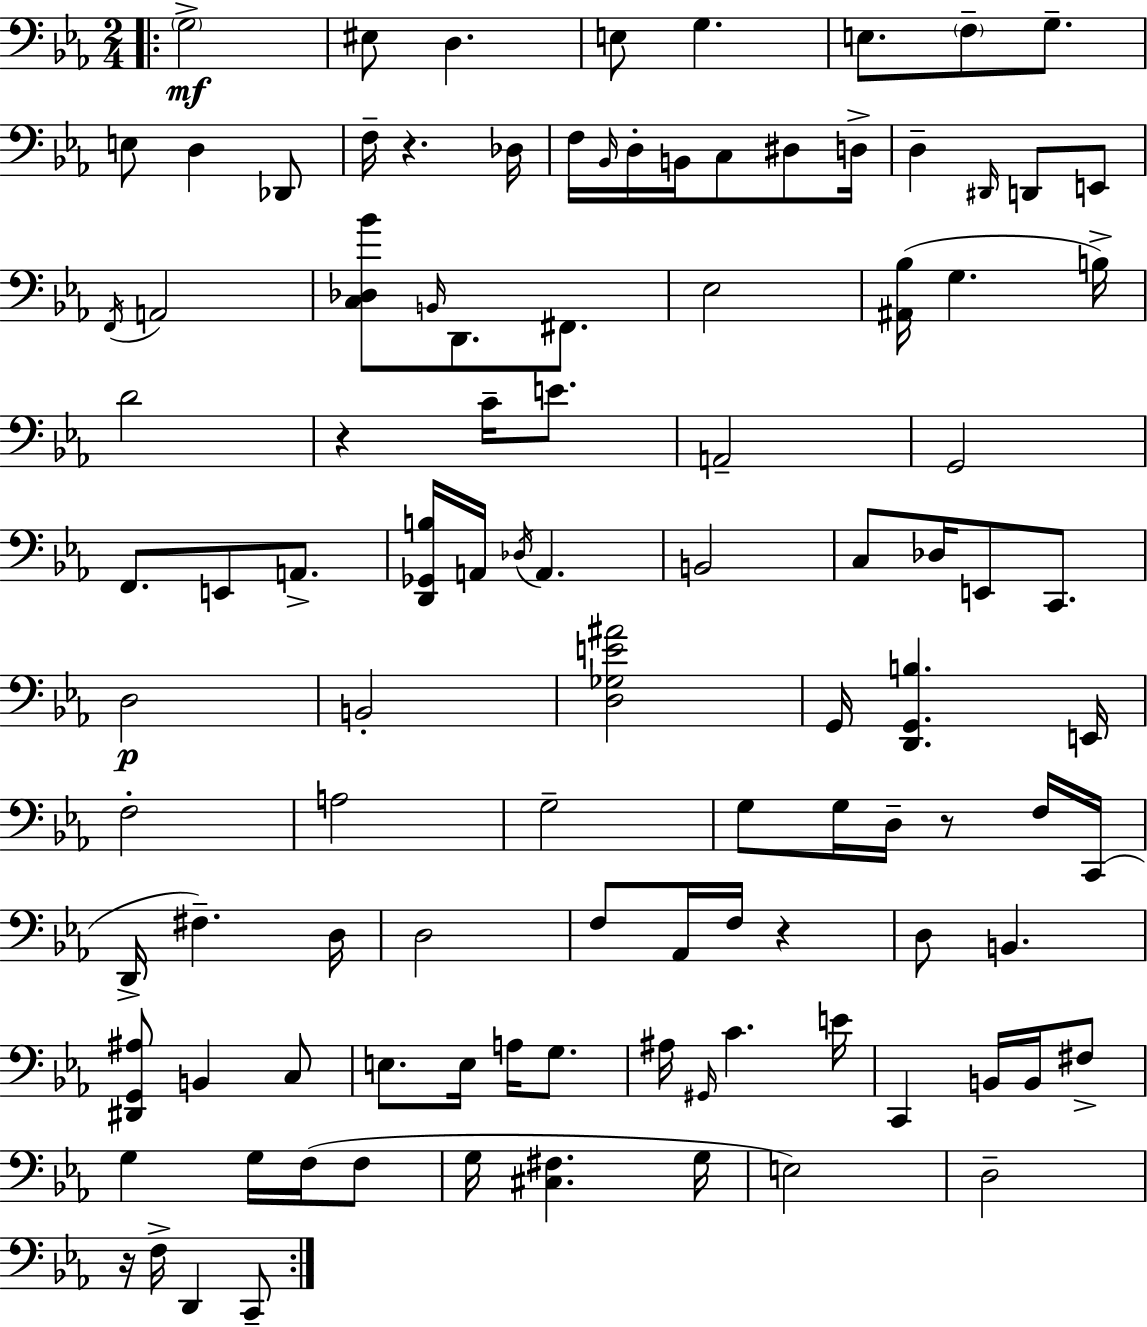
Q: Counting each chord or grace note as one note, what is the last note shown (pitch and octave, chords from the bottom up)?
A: C2